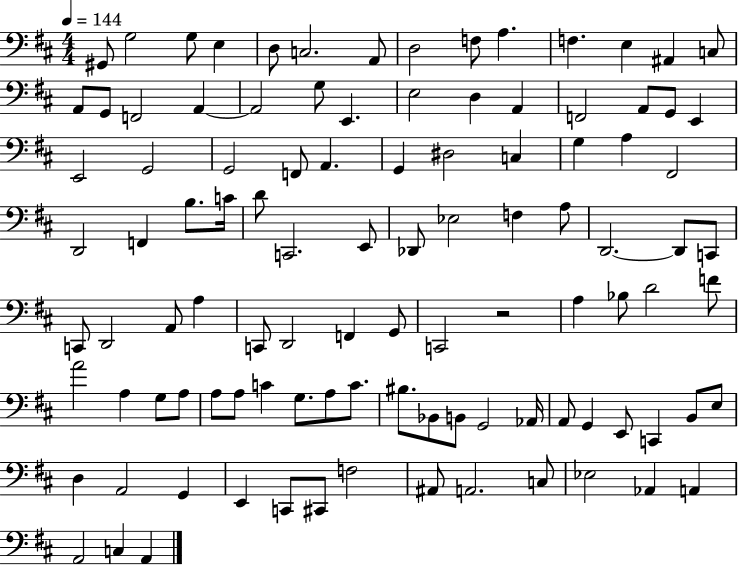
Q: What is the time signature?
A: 4/4